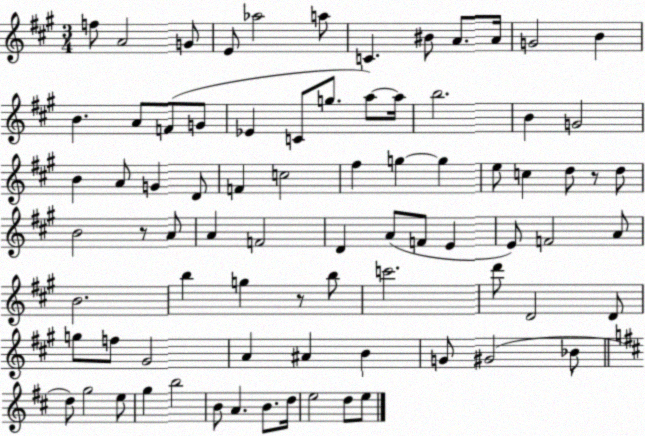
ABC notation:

X:1
T:
M:3/4
L:1/8
K:A
=f A4 =G | E _a4 =a | =C3 ^B A3/2 A/2 | =G4 B2 |
B3 A (=F =G | _E2 =C =g3/2 a-) a/2 | b6 | B2 =G4 |
B2 A =G2 D | =F2 =c4 | f2 =g2- =g2 | e =c2 d z d |
B4 z A | A2 =F4 | D2 (A =F E2 | E) =F4 A |
B6 | b2 =g2 z b | =c'6 | d' D4 D |
=g =f ^G4 | A2 ^A2 B2 | =G (^G4 _B ||
K:D
d) g4 e | g2 b4 | B A3 B3/2 d/2 | e4 d e |]